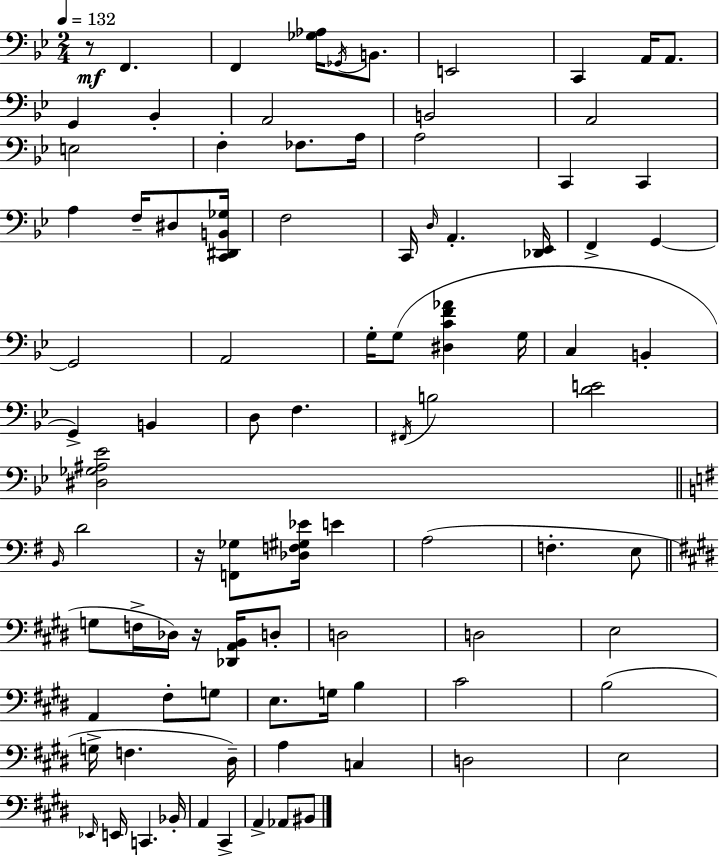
R/e F2/q. F2/q [Gb3,Ab3]/s {Gb2/s} B2/e. E2/h C2/q A2/s A2/e. G2/q Bb2/q A2/h B2/h A2/h E3/h F3/q Fb3/e. A3/s A3/h C2/q C2/q A3/q F3/s D#3/e [C2,D#2,B2,Gb3]/s F3/h C2/s {D3/s} A2/q. [Db2,Eb2]/s F2/q G2/q G2/h A2/h G3/s G3/e [D#3,C4,F4,Ab4]/q G3/s C3/q B2/q G2/q B2/q D3/e F3/q. {F#2/s} B3/h [D4,E4]/h [D#3,Gb3,A#3,Eb4]/h {B2/s} D4/h R/s [F2,Gb3]/e [Db3,F3,G#3,Eb4]/s E4/q A3/h F3/q. E3/e G3/e F3/s Db3/s R/s [Db2,A2,B2]/s D3/e D3/h D3/h E3/h A2/q F#3/e G3/e E3/e. G3/s B3/q C#4/h B3/h G3/s F3/q. D#3/s A3/q C3/q D3/h E3/h {Eb2/s} E2/s C2/q. Bb2/s A2/q C#2/q A2/q Ab2/e B#2/e